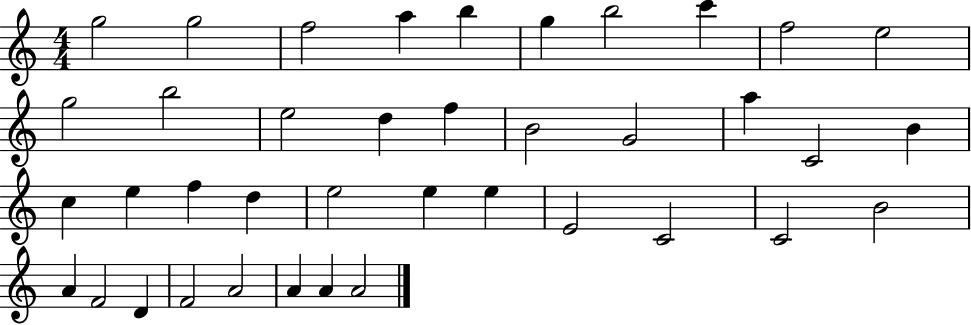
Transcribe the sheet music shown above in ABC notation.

X:1
T:
M:4/4
L:1/8
K:C
g4 g4 | f4 a2 b2 | g2 b4 c'2 | f4 e4 |
g4 b4 | e4 d2 f2 | B4 G4 | a2 C4 B2 |
c2 e2 f2 d2 | e4 e2 e2 | E4 C4 | C4 B4 |
A2 F4 D2 | F4 A4 | A2 A2 A4 |]